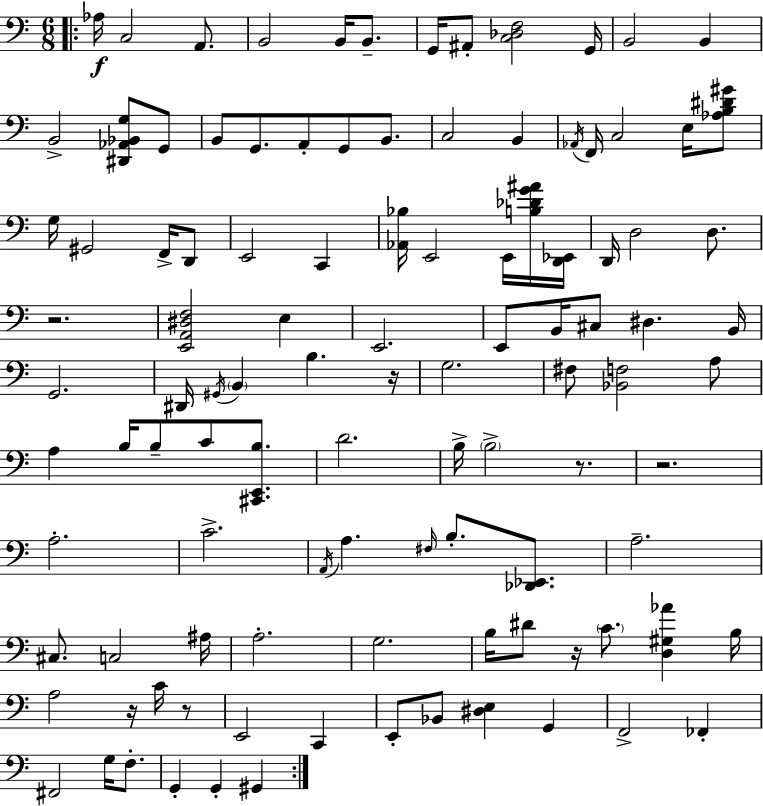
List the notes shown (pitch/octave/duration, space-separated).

Ab3/s C3/h A2/e. B2/h B2/s B2/e. G2/s A#2/e [C3,Db3,F3]/h G2/s B2/h B2/q B2/h [D#2,Ab2,Bb2,G3]/e G2/e B2/e G2/e. A2/e G2/e B2/e. C3/h B2/q {Ab2/s} F2/s C3/h E3/s [Ab3,B3,D#4,G#4]/e G3/s G#2/h F2/s D2/e E2/h C2/q [Ab2,Bb3]/s E2/h E2/s [B3,Db4,G4,A#4]/s [D2,Eb2]/s D2/s D3/h D3/e. R/h. [E2,A2,D#3,F3]/h E3/q E2/h. E2/e B2/s C#3/e D#3/q. B2/s G2/h. D#2/s {G#2/s} B2/q B3/q. R/s G3/h. F#3/e [Bb2,F3]/h A3/e A3/q B3/s B3/e C4/e [C#2,E2,B3]/e. D4/h. B3/s B3/h R/e. R/h. A3/h. C4/h. {A2/s} A3/q. {F#3/s} B3/e. [Db2,Eb2]/e. A3/h. C#3/e. C3/h A#3/s A3/h. G3/h. B3/s D#4/e R/s C4/e. [D3,G#3,Ab4]/q B3/s A3/h R/s C4/s R/e E2/h C2/q E2/e Bb2/e [D#3,E3]/q G2/q F2/h Fb2/q F#2/h G3/s F3/e. G2/q G2/q G#2/q